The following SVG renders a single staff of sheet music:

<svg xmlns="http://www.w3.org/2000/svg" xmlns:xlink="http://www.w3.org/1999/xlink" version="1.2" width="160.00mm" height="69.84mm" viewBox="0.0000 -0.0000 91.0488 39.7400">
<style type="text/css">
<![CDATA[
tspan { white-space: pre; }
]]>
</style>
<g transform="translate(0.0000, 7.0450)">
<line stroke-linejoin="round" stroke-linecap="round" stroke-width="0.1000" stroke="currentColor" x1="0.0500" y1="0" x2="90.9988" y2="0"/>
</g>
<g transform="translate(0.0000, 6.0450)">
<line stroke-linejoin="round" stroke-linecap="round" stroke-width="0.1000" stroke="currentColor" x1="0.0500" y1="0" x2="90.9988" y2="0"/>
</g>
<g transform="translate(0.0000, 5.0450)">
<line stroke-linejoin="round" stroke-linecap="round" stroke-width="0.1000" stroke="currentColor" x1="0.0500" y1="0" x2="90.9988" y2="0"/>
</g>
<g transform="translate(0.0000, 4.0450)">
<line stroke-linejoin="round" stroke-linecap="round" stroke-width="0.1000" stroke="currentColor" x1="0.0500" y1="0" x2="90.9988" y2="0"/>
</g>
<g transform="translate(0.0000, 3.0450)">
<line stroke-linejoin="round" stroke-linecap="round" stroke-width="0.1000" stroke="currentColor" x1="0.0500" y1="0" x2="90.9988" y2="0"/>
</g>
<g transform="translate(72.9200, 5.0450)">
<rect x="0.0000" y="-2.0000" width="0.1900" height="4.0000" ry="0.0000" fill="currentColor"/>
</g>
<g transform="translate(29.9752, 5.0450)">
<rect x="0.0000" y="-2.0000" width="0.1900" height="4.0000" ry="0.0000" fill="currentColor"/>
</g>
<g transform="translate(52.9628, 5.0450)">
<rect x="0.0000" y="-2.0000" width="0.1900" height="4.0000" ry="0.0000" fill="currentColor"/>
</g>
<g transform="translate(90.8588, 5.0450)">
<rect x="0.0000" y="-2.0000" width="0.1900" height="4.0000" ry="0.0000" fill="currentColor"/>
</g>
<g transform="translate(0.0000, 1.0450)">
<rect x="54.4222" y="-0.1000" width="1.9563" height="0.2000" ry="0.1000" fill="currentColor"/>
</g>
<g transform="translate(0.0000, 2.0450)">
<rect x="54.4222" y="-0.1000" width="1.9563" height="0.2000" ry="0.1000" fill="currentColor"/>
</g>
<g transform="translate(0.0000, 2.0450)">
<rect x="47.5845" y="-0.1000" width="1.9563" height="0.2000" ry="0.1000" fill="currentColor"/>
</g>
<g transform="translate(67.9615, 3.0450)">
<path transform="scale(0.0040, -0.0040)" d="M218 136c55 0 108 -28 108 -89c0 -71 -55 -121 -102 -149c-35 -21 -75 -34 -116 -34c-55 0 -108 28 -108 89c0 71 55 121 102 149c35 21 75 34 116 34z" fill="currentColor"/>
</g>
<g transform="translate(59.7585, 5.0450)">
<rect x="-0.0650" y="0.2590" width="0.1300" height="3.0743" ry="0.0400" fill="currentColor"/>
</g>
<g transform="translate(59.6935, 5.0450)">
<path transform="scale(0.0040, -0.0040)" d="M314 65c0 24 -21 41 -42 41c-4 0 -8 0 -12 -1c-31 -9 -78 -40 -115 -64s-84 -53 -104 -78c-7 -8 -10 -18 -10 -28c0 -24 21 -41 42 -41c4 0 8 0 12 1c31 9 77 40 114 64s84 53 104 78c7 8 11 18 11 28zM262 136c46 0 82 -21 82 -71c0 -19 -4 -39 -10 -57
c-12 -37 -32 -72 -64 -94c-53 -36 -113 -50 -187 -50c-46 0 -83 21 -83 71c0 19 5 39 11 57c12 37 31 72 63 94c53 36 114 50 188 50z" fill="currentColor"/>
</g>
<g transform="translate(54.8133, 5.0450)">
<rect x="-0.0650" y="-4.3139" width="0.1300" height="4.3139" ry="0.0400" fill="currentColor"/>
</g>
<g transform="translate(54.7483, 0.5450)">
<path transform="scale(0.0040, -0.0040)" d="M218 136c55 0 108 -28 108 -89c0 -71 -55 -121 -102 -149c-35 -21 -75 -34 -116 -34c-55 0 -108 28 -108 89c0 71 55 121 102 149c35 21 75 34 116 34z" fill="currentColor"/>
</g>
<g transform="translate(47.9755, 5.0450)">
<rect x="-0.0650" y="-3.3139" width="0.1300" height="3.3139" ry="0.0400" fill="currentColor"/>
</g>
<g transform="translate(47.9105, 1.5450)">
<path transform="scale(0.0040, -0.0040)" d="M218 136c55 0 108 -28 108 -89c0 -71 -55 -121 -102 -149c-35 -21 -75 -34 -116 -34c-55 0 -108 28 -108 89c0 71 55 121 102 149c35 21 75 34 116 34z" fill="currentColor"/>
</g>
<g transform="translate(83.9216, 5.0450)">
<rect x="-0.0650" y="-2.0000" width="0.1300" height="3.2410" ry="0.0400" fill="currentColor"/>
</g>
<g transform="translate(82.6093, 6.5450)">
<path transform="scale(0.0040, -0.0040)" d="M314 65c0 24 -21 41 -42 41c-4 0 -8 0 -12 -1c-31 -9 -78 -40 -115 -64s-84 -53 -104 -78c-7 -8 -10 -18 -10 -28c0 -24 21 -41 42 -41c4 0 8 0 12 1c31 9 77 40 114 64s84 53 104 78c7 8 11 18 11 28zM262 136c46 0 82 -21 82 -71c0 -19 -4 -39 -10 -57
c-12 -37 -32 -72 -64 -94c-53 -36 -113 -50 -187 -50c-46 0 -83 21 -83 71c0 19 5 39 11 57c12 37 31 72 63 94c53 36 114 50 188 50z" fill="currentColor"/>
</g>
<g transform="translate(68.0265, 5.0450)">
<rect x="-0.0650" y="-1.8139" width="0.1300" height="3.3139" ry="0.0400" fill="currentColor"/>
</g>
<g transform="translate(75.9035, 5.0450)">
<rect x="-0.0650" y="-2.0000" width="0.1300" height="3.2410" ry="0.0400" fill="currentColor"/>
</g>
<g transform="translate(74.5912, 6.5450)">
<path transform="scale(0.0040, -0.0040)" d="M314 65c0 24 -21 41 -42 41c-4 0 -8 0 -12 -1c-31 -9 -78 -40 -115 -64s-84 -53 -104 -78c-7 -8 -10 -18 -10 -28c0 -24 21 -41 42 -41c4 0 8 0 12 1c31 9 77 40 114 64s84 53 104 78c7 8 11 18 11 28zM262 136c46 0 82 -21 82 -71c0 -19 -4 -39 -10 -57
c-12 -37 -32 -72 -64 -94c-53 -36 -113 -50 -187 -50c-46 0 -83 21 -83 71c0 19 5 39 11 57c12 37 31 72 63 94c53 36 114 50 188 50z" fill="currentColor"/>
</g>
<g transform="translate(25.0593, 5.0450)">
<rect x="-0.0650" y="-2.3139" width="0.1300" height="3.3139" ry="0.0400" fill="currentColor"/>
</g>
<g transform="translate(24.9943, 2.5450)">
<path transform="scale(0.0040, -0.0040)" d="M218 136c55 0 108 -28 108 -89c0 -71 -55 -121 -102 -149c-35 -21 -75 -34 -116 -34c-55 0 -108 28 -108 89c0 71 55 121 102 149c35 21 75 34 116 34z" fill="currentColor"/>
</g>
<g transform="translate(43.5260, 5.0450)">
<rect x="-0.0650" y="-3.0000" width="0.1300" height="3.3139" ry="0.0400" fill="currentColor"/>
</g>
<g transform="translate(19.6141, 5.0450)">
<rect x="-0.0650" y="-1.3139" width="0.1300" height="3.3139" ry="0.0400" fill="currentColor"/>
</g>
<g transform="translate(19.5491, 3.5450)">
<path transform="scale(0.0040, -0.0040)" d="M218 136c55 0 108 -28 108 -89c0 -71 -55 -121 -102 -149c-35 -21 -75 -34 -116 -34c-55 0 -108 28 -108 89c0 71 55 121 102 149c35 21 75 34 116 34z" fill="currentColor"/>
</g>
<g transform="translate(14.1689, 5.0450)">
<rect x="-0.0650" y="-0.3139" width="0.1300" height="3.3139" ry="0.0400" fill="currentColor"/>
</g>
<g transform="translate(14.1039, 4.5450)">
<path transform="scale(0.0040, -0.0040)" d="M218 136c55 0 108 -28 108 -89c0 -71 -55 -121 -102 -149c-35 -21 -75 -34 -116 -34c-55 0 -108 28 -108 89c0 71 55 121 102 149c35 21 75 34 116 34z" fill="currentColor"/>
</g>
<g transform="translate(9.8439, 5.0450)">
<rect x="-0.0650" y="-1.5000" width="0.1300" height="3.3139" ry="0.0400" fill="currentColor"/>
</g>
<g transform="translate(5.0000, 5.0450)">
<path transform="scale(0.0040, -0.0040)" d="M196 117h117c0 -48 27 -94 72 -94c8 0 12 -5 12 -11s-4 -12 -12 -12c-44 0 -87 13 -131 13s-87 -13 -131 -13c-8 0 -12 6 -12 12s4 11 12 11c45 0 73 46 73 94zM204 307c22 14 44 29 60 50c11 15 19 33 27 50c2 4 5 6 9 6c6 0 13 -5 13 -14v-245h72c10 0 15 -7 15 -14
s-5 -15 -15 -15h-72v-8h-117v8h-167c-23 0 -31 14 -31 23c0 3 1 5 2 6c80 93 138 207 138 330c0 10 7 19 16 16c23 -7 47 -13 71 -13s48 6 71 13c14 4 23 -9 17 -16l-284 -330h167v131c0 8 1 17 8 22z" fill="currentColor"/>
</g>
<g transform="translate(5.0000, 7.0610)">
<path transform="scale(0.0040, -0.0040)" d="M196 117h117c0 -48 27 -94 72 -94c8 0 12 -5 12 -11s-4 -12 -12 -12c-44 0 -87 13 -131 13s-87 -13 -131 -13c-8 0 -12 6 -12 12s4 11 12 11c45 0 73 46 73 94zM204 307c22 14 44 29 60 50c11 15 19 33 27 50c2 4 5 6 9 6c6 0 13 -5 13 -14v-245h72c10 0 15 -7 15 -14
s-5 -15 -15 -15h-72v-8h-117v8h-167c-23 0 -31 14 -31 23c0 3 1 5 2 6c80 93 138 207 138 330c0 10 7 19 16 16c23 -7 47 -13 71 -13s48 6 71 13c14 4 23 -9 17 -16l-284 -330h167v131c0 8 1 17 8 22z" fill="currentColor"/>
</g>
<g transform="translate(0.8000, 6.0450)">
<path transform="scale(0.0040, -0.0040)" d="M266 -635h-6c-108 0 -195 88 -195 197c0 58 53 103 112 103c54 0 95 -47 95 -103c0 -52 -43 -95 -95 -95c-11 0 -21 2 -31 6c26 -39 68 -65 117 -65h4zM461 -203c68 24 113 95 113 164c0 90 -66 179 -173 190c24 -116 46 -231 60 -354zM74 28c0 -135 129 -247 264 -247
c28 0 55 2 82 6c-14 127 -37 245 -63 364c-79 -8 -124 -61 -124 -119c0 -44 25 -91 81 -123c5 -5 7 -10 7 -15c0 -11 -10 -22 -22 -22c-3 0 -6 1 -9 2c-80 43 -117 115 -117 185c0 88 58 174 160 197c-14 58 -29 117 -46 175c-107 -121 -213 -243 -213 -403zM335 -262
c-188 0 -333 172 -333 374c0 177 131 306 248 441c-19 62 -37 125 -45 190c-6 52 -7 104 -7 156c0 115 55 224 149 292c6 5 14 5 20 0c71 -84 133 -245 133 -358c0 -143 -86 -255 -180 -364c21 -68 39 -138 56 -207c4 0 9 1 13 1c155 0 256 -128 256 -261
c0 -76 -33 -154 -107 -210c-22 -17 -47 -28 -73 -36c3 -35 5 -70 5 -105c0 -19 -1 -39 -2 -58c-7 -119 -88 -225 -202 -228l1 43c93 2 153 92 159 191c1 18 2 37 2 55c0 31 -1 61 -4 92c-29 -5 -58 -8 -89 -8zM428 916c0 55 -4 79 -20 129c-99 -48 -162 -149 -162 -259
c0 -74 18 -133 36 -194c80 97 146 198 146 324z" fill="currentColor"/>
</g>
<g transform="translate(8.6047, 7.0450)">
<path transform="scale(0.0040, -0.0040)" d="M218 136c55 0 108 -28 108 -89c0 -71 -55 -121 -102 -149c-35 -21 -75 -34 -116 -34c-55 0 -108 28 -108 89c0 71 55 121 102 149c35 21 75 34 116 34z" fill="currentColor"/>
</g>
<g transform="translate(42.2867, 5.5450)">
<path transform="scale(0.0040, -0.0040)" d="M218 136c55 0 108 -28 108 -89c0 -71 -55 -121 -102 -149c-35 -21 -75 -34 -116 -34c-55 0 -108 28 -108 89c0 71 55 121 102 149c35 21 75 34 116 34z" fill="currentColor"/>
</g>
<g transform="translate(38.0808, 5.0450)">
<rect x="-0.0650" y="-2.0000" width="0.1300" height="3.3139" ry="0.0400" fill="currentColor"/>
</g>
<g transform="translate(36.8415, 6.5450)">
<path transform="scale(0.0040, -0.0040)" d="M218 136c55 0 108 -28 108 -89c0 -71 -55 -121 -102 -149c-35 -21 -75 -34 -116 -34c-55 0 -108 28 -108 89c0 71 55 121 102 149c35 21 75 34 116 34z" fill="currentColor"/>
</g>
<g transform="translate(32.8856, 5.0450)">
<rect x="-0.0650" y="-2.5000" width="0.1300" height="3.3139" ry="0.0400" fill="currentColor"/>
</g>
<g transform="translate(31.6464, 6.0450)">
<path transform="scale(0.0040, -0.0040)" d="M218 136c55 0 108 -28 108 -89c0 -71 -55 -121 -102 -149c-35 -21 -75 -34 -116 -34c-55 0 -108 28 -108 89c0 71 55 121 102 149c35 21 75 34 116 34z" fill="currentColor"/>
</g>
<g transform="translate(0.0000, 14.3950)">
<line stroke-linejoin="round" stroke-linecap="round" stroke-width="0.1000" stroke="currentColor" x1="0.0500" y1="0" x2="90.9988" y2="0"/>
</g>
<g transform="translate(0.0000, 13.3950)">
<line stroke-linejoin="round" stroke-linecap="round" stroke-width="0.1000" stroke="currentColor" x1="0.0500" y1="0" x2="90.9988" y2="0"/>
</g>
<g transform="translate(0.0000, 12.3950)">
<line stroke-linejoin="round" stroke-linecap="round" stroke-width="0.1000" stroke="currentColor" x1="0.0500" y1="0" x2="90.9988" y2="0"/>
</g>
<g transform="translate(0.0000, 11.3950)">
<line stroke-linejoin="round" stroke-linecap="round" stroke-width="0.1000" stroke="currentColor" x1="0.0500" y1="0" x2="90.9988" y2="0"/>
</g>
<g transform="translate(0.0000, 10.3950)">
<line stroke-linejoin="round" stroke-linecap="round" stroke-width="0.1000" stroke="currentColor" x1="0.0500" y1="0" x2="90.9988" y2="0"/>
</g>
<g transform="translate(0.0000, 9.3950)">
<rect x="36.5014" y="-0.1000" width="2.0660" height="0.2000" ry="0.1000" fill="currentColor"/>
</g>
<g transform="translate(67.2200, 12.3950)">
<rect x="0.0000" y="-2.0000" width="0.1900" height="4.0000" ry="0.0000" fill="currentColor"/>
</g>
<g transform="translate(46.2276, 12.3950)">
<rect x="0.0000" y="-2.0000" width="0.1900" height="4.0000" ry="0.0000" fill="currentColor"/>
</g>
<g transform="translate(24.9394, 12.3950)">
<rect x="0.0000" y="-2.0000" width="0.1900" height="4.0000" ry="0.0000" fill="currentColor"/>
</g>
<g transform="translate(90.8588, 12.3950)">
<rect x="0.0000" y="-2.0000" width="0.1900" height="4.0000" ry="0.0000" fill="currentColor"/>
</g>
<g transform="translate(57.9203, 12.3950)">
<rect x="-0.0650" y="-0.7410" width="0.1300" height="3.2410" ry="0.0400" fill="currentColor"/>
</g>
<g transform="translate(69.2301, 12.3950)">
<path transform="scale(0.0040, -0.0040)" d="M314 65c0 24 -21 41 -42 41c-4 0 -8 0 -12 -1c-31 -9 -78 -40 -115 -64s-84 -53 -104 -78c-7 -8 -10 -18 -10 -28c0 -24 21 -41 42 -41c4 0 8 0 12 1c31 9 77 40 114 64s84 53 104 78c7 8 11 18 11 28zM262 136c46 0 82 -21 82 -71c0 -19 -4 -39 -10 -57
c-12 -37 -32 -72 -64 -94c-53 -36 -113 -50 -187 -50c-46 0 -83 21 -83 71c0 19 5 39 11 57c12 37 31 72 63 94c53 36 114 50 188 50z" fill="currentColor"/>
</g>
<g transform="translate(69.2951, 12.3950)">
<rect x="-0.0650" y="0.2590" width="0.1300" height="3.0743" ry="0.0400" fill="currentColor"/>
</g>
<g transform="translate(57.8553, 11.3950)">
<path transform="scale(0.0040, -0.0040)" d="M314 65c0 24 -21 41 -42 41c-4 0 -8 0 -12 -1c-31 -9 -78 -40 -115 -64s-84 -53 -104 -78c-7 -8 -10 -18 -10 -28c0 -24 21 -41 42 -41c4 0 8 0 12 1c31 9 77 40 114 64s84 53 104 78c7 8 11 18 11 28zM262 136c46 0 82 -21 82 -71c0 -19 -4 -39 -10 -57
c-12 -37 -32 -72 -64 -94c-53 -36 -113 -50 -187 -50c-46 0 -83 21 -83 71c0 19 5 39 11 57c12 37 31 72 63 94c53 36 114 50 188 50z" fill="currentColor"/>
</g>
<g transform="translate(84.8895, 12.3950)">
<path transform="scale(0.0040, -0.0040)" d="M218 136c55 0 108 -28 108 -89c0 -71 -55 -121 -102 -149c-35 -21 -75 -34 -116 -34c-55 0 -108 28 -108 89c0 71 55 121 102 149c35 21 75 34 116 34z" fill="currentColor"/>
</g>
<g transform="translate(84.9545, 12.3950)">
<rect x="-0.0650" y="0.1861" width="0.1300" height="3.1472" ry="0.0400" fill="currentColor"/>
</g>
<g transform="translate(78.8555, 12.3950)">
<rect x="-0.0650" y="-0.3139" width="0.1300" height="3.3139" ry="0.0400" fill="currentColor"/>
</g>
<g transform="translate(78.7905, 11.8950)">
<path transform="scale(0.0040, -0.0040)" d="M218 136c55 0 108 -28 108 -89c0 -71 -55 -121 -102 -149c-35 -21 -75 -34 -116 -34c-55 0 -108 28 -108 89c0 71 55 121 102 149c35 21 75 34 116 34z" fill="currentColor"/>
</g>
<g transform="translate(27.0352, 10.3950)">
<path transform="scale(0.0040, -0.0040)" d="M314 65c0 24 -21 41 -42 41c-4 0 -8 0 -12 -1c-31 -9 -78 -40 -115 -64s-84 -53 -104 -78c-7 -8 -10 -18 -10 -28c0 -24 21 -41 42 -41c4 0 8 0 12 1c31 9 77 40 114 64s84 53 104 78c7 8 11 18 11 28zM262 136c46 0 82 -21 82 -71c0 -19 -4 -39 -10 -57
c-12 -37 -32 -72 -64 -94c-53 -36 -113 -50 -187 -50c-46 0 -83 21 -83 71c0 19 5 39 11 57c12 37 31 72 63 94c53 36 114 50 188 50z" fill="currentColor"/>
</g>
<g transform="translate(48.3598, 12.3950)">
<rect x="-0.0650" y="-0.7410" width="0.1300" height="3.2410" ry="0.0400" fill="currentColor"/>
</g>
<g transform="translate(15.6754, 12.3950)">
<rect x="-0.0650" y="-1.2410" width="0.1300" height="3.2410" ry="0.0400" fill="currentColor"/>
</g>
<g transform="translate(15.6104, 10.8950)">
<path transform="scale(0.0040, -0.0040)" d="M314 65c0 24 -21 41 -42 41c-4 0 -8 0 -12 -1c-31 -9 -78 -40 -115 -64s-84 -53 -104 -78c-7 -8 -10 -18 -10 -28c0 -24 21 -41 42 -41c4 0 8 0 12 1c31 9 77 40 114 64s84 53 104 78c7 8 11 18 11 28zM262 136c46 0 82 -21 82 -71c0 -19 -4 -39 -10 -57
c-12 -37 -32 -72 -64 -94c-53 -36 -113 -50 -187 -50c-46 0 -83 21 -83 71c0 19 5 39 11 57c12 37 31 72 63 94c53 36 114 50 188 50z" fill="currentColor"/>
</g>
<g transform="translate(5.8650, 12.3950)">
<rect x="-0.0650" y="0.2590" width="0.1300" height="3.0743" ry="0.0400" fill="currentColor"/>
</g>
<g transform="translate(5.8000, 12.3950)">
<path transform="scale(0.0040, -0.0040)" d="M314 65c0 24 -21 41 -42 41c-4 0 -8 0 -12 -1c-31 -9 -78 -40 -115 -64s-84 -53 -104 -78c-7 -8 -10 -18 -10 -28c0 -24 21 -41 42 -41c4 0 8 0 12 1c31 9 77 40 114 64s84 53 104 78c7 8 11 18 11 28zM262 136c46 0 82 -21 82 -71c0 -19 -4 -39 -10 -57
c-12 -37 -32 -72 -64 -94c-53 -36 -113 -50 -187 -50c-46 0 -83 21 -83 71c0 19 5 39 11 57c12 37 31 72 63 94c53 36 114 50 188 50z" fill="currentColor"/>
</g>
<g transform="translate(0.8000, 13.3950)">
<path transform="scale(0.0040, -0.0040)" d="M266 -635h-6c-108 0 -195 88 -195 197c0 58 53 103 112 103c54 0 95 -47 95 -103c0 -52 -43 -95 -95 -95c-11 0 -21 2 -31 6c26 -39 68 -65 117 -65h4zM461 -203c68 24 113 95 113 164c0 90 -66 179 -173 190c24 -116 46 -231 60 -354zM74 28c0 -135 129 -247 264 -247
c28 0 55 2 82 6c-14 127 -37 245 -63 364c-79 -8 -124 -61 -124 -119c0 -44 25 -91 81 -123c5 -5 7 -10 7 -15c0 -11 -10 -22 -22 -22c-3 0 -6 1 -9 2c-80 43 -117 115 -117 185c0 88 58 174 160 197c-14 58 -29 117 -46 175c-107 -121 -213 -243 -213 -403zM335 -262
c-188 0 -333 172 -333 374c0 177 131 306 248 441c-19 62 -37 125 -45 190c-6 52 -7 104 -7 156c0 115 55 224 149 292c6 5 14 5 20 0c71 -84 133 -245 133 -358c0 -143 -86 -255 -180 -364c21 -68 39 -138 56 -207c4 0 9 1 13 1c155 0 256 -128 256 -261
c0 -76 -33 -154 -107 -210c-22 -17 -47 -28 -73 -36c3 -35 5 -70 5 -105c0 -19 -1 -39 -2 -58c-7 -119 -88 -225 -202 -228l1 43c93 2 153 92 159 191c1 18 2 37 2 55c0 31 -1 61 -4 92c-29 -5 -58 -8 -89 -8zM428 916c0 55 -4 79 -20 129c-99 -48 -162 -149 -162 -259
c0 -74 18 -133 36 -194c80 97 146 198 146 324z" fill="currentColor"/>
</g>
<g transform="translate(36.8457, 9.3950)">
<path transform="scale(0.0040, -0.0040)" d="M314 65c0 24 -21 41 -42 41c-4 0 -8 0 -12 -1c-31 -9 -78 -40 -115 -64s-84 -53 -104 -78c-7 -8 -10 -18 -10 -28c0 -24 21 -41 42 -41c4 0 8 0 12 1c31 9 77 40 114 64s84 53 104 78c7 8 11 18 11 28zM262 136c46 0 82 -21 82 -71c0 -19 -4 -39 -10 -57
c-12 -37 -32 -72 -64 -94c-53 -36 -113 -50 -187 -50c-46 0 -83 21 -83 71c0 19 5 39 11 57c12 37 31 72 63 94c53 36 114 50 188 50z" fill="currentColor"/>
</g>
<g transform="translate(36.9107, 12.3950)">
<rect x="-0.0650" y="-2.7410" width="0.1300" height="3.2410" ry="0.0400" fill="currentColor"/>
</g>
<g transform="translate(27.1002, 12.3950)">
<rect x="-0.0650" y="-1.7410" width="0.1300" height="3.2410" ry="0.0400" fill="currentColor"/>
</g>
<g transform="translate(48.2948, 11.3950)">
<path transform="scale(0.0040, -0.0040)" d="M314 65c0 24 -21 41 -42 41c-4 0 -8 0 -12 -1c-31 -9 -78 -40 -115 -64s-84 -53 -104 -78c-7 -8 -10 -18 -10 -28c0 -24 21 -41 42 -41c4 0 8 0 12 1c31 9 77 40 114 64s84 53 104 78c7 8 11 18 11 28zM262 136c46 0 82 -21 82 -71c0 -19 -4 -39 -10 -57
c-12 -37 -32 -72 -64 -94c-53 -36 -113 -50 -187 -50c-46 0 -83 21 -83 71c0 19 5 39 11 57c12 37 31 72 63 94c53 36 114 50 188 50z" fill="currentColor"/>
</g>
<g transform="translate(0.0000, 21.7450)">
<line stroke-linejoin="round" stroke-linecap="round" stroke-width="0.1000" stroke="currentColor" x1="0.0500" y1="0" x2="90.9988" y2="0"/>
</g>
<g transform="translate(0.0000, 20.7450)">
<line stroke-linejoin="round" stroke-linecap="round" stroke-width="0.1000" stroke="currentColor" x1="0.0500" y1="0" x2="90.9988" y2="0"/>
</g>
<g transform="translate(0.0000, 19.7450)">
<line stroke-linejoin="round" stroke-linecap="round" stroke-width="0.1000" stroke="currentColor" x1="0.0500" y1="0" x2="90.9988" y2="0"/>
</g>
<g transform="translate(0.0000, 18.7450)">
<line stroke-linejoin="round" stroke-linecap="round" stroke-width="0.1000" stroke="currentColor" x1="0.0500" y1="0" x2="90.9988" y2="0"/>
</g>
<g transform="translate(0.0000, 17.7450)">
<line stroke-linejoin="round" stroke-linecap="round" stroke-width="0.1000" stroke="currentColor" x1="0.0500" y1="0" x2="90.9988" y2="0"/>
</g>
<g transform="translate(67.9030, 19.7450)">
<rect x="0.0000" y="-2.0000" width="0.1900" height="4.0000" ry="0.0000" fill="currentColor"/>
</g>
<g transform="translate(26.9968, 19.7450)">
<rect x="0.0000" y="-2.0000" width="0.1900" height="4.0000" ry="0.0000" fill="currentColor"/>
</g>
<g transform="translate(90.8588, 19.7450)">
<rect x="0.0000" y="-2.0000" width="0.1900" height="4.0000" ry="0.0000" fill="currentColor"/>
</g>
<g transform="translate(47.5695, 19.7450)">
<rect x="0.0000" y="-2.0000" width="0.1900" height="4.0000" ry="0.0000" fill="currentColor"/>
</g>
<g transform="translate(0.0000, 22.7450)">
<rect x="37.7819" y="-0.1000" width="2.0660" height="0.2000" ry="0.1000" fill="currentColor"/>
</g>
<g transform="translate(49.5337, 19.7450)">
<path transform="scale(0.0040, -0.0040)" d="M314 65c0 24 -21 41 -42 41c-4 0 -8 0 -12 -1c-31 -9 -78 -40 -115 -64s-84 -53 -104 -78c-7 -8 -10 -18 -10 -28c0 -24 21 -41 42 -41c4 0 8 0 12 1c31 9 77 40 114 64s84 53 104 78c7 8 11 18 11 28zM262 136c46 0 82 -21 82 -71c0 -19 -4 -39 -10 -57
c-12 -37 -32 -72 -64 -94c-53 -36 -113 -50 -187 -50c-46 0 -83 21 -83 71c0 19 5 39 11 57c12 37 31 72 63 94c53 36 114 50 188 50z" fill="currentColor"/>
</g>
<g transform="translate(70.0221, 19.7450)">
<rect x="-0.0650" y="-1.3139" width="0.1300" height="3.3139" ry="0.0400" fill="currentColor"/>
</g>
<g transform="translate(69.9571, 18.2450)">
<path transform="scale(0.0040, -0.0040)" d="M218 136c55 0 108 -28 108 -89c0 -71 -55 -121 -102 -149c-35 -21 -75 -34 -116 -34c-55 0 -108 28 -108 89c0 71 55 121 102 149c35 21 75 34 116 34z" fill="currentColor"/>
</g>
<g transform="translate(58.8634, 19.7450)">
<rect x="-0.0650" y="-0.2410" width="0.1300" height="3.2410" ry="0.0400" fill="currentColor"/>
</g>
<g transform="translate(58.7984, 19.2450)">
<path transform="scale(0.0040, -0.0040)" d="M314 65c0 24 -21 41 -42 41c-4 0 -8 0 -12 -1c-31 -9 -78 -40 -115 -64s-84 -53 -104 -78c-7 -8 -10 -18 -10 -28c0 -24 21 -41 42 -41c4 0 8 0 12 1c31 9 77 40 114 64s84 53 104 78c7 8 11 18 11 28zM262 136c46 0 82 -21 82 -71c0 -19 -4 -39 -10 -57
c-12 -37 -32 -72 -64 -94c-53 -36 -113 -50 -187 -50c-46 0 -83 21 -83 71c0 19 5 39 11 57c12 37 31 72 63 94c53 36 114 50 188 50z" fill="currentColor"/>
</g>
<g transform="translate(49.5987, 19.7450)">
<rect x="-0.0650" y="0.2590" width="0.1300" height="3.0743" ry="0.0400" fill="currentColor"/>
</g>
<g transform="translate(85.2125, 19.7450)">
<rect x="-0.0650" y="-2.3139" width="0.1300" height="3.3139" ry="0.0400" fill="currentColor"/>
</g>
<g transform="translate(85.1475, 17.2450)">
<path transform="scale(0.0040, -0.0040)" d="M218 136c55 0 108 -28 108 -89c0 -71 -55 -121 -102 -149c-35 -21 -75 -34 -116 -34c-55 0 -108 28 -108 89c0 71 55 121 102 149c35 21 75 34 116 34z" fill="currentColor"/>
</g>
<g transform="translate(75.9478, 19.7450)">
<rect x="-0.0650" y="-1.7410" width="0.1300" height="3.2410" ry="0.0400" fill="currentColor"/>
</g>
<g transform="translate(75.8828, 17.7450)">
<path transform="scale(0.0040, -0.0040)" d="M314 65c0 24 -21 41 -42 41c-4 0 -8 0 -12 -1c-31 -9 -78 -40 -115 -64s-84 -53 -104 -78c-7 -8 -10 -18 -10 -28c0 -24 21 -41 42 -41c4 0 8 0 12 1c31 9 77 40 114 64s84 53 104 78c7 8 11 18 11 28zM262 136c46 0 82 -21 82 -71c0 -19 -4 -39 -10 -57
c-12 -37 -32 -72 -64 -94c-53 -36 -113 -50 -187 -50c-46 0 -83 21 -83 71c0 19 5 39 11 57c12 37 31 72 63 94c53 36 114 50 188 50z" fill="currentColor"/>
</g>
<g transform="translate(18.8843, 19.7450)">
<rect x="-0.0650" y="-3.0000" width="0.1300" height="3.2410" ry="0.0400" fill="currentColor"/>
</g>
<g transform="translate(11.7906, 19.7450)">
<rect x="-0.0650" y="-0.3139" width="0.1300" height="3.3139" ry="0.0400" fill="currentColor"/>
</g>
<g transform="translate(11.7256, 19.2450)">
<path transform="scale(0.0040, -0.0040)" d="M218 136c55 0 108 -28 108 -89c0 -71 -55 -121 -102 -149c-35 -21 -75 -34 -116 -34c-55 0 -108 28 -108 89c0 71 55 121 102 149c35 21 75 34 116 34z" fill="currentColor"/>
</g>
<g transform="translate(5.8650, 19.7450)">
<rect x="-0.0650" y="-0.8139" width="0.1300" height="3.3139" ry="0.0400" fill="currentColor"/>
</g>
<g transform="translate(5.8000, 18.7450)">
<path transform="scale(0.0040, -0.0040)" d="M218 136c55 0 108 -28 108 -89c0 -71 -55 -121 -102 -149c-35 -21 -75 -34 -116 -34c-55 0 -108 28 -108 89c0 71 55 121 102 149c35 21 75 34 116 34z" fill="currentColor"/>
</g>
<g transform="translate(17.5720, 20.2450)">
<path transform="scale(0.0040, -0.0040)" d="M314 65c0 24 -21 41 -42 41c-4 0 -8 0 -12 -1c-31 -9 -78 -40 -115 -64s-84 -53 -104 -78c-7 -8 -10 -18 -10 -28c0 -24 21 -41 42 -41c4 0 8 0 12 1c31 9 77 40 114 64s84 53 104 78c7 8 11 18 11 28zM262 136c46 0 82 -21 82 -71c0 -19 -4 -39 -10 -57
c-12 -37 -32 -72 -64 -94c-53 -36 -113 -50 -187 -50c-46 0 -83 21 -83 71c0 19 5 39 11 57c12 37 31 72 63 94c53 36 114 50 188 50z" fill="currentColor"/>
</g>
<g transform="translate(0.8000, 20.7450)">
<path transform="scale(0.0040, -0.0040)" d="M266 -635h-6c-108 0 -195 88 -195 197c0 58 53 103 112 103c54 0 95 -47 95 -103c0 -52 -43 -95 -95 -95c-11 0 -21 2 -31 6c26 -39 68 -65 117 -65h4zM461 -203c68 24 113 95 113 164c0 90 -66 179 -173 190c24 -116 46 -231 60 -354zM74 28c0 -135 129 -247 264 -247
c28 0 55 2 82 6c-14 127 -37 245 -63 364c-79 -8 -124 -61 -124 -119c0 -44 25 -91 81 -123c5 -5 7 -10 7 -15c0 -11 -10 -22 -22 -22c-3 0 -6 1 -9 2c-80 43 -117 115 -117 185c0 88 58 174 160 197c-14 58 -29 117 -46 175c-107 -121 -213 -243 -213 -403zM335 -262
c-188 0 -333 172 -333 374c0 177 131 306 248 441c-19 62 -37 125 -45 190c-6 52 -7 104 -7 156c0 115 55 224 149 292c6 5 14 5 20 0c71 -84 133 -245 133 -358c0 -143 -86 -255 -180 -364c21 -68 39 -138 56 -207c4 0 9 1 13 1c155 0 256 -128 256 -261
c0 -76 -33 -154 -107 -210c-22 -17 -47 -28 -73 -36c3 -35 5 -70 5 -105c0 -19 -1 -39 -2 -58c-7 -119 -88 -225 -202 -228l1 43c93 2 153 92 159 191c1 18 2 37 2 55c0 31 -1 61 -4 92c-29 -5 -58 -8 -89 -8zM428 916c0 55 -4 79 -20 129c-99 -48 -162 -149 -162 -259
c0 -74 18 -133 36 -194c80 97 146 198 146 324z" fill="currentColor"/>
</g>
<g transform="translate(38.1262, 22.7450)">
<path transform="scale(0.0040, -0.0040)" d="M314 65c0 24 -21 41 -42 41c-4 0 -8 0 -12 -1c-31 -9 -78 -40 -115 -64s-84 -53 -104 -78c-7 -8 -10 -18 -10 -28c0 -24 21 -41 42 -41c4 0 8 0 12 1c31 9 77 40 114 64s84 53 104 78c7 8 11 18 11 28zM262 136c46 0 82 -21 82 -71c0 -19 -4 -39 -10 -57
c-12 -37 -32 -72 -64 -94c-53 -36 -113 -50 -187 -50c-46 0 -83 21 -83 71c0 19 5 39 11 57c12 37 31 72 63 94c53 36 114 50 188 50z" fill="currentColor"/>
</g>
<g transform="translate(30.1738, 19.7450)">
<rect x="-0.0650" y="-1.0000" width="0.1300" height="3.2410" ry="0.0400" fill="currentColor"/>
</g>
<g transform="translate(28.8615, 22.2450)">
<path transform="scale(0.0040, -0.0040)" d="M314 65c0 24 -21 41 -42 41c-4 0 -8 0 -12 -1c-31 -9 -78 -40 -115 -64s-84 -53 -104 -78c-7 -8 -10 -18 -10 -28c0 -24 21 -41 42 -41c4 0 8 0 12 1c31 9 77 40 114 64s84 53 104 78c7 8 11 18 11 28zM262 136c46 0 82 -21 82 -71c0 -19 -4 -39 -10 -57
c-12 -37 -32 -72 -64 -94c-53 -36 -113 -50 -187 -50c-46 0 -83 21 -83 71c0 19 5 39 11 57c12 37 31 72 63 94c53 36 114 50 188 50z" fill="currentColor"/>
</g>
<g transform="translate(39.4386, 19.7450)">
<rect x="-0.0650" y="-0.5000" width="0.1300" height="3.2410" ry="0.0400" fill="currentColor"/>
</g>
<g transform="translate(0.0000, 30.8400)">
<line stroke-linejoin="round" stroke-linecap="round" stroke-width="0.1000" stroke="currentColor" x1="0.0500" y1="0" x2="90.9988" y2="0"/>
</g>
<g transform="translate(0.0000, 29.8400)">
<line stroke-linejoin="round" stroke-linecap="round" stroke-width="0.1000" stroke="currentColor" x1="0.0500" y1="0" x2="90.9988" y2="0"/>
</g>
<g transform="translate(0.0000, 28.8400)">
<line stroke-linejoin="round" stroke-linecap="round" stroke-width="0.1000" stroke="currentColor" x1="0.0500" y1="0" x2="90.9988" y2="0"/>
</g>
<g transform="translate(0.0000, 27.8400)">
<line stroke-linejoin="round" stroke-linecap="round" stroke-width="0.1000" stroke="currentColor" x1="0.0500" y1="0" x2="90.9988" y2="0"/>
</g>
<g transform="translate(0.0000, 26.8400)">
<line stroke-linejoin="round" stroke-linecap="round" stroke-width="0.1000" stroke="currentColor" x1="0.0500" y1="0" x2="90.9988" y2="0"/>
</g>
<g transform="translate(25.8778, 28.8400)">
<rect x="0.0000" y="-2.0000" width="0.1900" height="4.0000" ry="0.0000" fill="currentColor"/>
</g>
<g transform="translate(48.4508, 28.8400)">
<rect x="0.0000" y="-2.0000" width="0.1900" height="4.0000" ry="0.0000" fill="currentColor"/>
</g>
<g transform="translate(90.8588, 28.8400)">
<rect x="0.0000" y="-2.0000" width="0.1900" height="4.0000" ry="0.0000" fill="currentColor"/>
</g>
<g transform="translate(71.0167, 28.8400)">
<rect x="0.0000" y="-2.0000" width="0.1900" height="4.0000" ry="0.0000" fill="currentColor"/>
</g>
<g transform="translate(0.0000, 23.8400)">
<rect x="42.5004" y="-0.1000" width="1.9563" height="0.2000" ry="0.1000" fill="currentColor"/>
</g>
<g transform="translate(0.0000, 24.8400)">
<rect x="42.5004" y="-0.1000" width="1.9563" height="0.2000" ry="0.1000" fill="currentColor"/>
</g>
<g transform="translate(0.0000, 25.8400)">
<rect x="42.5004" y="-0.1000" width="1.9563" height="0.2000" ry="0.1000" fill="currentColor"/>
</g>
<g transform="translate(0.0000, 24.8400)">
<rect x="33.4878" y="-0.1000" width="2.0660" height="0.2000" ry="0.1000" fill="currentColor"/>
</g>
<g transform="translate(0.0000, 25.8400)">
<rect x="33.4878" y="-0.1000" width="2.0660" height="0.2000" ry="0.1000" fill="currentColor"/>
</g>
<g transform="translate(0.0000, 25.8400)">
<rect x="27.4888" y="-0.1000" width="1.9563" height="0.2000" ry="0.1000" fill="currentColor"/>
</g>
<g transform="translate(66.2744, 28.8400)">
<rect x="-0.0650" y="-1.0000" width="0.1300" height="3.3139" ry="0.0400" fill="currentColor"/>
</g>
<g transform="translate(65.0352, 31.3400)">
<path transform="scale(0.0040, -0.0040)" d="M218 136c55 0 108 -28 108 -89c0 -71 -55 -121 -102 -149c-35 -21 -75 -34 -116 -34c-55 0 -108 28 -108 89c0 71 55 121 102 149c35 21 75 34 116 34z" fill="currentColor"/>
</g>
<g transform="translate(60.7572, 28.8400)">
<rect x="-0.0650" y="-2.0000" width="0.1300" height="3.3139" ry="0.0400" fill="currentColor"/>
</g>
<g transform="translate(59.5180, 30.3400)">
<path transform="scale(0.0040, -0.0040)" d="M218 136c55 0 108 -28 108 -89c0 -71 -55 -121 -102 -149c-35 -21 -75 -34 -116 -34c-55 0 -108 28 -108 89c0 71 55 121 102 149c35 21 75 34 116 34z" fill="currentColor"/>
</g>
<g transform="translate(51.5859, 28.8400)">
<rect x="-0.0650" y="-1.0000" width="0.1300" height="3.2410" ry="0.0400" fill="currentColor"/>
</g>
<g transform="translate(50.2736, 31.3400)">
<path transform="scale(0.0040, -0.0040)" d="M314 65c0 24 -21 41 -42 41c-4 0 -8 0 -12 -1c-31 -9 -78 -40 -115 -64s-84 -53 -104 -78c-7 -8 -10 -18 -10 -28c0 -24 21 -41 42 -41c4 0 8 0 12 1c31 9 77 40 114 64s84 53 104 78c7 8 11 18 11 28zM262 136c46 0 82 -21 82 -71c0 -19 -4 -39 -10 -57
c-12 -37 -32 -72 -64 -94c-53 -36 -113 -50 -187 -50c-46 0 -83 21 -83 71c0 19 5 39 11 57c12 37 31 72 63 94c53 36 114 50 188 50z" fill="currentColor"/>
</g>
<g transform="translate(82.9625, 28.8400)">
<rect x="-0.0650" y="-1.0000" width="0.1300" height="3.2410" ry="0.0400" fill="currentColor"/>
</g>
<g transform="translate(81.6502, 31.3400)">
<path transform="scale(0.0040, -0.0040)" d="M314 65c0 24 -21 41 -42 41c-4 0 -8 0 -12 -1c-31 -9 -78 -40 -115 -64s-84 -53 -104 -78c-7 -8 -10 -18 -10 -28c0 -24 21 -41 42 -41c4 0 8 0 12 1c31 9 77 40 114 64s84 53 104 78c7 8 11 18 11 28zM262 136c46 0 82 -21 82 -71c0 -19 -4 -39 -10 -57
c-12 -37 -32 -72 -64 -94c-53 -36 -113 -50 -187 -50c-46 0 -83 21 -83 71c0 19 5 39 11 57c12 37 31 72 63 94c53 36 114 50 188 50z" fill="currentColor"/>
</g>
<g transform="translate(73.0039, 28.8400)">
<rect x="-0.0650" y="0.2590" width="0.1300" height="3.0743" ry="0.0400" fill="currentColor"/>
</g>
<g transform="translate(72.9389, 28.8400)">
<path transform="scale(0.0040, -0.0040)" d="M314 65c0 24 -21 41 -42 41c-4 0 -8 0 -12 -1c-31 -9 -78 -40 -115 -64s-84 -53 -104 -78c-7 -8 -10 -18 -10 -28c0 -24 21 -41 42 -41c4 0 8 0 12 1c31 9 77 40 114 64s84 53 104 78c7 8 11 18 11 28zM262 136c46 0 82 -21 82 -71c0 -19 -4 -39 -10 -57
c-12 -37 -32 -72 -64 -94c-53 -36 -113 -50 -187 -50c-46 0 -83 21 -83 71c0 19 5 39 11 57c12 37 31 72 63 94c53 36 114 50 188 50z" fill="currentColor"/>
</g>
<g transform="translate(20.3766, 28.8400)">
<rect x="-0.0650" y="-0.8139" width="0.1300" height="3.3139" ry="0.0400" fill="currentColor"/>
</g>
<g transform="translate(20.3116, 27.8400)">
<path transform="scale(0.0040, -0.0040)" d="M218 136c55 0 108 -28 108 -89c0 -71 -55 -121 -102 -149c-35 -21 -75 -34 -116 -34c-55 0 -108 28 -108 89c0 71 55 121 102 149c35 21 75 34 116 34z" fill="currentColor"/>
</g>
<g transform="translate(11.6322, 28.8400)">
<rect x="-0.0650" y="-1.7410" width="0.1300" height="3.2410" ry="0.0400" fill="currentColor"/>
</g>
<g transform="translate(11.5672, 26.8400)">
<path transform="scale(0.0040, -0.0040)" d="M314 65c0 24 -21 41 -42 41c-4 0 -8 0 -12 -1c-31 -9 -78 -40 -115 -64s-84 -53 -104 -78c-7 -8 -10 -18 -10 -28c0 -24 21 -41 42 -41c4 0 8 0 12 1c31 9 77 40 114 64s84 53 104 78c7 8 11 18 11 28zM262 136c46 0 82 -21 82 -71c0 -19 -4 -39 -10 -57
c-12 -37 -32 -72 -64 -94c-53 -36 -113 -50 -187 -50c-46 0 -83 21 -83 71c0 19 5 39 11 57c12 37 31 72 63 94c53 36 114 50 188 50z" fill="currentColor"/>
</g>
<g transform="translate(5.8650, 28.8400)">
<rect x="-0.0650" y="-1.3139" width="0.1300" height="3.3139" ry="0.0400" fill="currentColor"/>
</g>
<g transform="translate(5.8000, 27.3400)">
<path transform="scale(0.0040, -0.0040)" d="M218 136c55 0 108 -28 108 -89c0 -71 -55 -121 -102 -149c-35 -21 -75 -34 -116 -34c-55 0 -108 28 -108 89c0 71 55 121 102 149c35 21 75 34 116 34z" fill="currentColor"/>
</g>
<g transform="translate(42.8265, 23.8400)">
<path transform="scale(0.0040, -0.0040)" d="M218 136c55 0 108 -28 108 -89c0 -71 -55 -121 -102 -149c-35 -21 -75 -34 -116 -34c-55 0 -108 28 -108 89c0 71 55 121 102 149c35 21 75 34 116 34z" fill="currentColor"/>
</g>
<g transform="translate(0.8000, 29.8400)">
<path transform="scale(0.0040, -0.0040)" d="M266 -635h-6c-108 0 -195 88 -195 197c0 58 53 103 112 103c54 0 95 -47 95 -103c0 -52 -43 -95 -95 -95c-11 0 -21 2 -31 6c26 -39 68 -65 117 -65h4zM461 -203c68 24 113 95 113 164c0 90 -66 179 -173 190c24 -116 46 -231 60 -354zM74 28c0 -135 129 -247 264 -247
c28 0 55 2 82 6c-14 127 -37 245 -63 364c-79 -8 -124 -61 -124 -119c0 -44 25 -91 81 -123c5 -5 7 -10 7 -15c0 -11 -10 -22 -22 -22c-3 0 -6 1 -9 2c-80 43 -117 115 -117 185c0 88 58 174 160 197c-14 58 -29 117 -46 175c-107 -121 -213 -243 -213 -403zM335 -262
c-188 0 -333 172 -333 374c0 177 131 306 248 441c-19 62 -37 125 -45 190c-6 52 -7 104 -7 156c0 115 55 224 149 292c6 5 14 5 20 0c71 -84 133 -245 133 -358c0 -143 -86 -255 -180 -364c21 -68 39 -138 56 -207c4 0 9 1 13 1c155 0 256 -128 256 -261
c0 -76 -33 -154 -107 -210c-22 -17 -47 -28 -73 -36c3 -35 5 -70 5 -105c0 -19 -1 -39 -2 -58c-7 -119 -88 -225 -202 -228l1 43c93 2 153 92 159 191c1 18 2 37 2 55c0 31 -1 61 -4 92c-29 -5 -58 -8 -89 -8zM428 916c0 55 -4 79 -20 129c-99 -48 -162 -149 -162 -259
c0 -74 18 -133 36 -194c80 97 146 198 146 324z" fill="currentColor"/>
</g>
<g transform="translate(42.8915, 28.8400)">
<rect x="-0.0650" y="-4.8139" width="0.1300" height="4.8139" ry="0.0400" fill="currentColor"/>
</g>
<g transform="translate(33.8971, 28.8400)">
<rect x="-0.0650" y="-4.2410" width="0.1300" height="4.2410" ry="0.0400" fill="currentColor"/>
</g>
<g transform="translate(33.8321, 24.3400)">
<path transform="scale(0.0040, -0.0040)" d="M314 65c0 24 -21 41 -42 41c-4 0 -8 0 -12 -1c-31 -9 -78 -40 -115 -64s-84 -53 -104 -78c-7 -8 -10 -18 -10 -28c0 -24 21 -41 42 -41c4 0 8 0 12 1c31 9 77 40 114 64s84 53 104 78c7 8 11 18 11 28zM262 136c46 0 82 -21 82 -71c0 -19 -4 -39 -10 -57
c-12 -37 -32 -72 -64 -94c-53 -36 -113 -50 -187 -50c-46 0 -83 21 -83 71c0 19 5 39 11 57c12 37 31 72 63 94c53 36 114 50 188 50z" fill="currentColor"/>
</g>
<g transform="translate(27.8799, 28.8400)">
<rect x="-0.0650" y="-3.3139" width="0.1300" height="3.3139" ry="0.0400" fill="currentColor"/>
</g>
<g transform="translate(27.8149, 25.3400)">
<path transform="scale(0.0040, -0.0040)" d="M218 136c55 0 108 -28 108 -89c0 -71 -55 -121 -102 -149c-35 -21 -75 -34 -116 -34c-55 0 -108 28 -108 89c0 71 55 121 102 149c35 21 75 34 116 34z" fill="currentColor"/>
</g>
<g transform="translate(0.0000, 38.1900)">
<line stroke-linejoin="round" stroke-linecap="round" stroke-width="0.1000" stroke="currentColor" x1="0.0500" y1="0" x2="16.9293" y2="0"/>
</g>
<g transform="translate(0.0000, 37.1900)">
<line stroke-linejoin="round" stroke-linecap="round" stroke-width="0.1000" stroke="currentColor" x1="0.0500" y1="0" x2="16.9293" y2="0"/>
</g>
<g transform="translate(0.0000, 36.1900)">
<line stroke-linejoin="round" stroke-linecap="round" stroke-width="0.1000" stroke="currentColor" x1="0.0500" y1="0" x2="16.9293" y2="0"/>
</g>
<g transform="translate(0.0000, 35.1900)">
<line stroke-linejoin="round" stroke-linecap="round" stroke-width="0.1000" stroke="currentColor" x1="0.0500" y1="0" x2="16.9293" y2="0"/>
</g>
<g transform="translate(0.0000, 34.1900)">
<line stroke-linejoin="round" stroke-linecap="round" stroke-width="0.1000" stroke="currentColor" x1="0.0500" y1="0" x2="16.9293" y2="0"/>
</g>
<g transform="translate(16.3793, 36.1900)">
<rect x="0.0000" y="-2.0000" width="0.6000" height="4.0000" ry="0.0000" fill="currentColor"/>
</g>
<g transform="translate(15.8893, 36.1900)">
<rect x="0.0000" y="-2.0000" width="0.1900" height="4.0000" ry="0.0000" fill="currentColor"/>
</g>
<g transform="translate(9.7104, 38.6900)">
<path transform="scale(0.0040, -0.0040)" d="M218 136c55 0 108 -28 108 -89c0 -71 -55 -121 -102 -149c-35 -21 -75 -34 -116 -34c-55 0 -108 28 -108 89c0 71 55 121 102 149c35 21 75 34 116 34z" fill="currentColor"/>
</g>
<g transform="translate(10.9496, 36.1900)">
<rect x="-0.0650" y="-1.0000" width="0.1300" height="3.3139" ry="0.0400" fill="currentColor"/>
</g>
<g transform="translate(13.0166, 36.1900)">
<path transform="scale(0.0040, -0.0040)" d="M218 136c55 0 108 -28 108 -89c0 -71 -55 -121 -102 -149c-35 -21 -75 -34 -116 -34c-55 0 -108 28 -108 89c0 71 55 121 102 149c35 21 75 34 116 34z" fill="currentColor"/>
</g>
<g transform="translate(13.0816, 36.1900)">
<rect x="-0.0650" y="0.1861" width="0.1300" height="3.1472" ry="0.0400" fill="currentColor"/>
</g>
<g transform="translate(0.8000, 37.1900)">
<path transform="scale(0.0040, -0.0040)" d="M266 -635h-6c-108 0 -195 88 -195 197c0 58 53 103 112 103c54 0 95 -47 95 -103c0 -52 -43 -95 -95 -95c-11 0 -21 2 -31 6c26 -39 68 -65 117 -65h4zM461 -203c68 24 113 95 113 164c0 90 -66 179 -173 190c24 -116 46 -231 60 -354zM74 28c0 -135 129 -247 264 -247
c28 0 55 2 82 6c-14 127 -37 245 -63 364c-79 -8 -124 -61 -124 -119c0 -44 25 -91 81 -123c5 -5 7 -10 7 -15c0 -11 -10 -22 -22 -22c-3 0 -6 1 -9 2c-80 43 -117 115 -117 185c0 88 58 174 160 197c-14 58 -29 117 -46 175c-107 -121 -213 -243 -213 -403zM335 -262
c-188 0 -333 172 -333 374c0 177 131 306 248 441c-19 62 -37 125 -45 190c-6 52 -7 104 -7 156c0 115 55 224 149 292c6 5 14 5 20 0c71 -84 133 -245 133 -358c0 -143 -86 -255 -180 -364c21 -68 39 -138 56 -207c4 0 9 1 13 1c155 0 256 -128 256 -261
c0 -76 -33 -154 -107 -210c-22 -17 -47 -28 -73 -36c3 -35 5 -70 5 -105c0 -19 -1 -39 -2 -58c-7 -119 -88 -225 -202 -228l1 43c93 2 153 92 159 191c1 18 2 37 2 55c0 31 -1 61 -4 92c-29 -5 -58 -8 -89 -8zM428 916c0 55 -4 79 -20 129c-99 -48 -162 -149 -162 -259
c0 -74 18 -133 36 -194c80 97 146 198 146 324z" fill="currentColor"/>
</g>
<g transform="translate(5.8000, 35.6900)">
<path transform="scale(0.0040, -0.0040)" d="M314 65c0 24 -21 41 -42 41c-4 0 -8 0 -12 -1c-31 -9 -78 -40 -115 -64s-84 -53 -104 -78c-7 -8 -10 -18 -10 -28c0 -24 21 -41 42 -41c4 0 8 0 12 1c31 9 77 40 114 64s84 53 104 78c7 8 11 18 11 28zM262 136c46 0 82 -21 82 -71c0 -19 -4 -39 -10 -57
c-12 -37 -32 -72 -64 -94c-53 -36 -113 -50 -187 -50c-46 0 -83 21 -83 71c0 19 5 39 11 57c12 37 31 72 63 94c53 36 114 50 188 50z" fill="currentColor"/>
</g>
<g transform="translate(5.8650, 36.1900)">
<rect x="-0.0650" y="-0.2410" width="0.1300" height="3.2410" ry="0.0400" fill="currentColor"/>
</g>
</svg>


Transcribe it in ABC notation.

X:1
T:
M:4/4
L:1/8
K:C
E2 c2 e2 g2 | G2 F2 A2 b2 | d'2 B4 f2 | F4 F4 |
B4 e4 | f4 a4 | d4 d4 | B4 c2 B2 |
d2 c2 A4 | D4 C4 | B4 c4 | e2 f4 g2 |
e2 f4 d2 | b2 d'4 e'2 | D4 F2 D2 | B4 D4 |
c4 D2 B2 |]